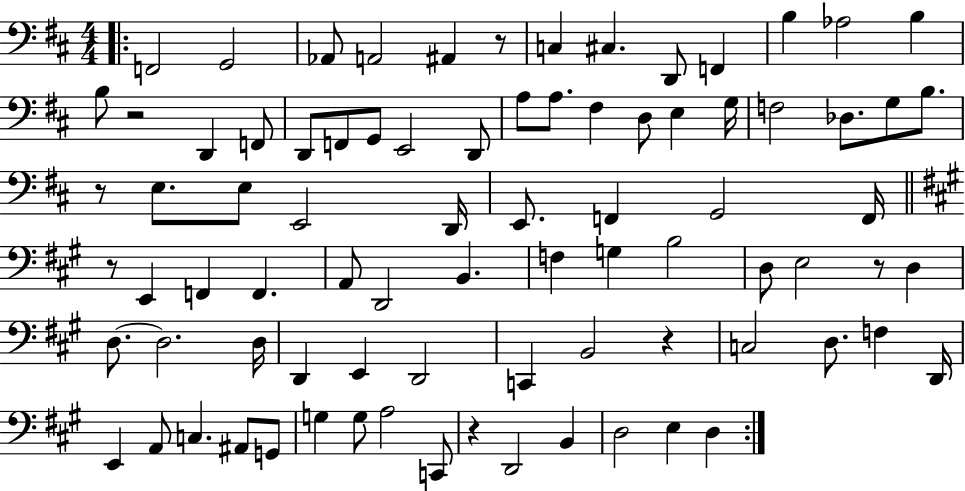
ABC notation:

X:1
T:
M:4/4
L:1/8
K:D clef=bass
|: =F,,4 G,,4 | _A,, =A,,4 ^A,,2 z | =C,2 ^C,3 D,, =F,,2 | B,2 _A,4 B,2 |
B, z4 D,,2 =F,, | D,, =F,, G,, E,,4 D,, | A, A,3/2 F,2 D, E,2 G,/2 | =F,4 _D,3/2 G, B,3/2 |
z E,3/2 E, E,,4 D,,/2 | E,,3/2 =F,,2 G,,4 =F,,/2 ||
K:A clef=bass
z E,,2 =F,,2 =F,,3 | A,, D,,4 B,,3 | =F,2 =G,2 B,4 | D, E,4 z D,2 |
D,3/2- D,6 D,/2 | D,,2 E,,2 D,,4 | =C,,2 B,,4 z2 | =C,4 D,3/2 =F,2 D,,/2 |
E,,2 A,, =C,3 ^A,, =G,, | =G,2 =G, A,4 =C,, | z2 D,,4 B,,2 | D,4 E,2 D,2 :|